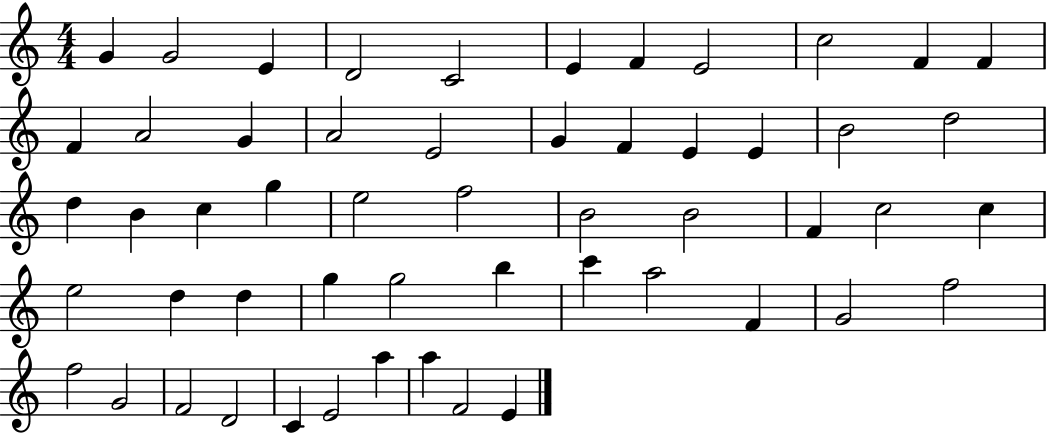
{
  \clef treble
  \numericTimeSignature
  \time 4/4
  \key c \major
  g'4 g'2 e'4 | d'2 c'2 | e'4 f'4 e'2 | c''2 f'4 f'4 | \break f'4 a'2 g'4 | a'2 e'2 | g'4 f'4 e'4 e'4 | b'2 d''2 | \break d''4 b'4 c''4 g''4 | e''2 f''2 | b'2 b'2 | f'4 c''2 c''4 | \break e''2 d''4 d''4 | g''4 g''2 b''4 | c'''4 a''2 f'4 | g'2 f''2 | \break f''2 g'2 | f'2 d'2 | c'4 e'2 a''4 | a''4 f'2 e'4 | \break \bar "|."
}